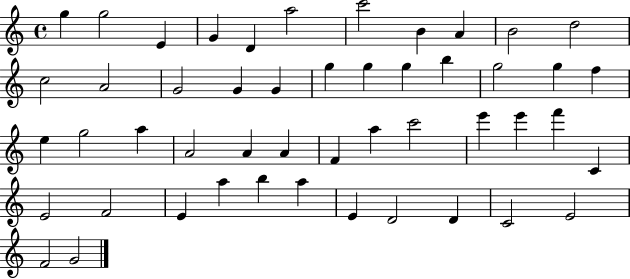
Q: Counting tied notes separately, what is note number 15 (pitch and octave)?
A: G4